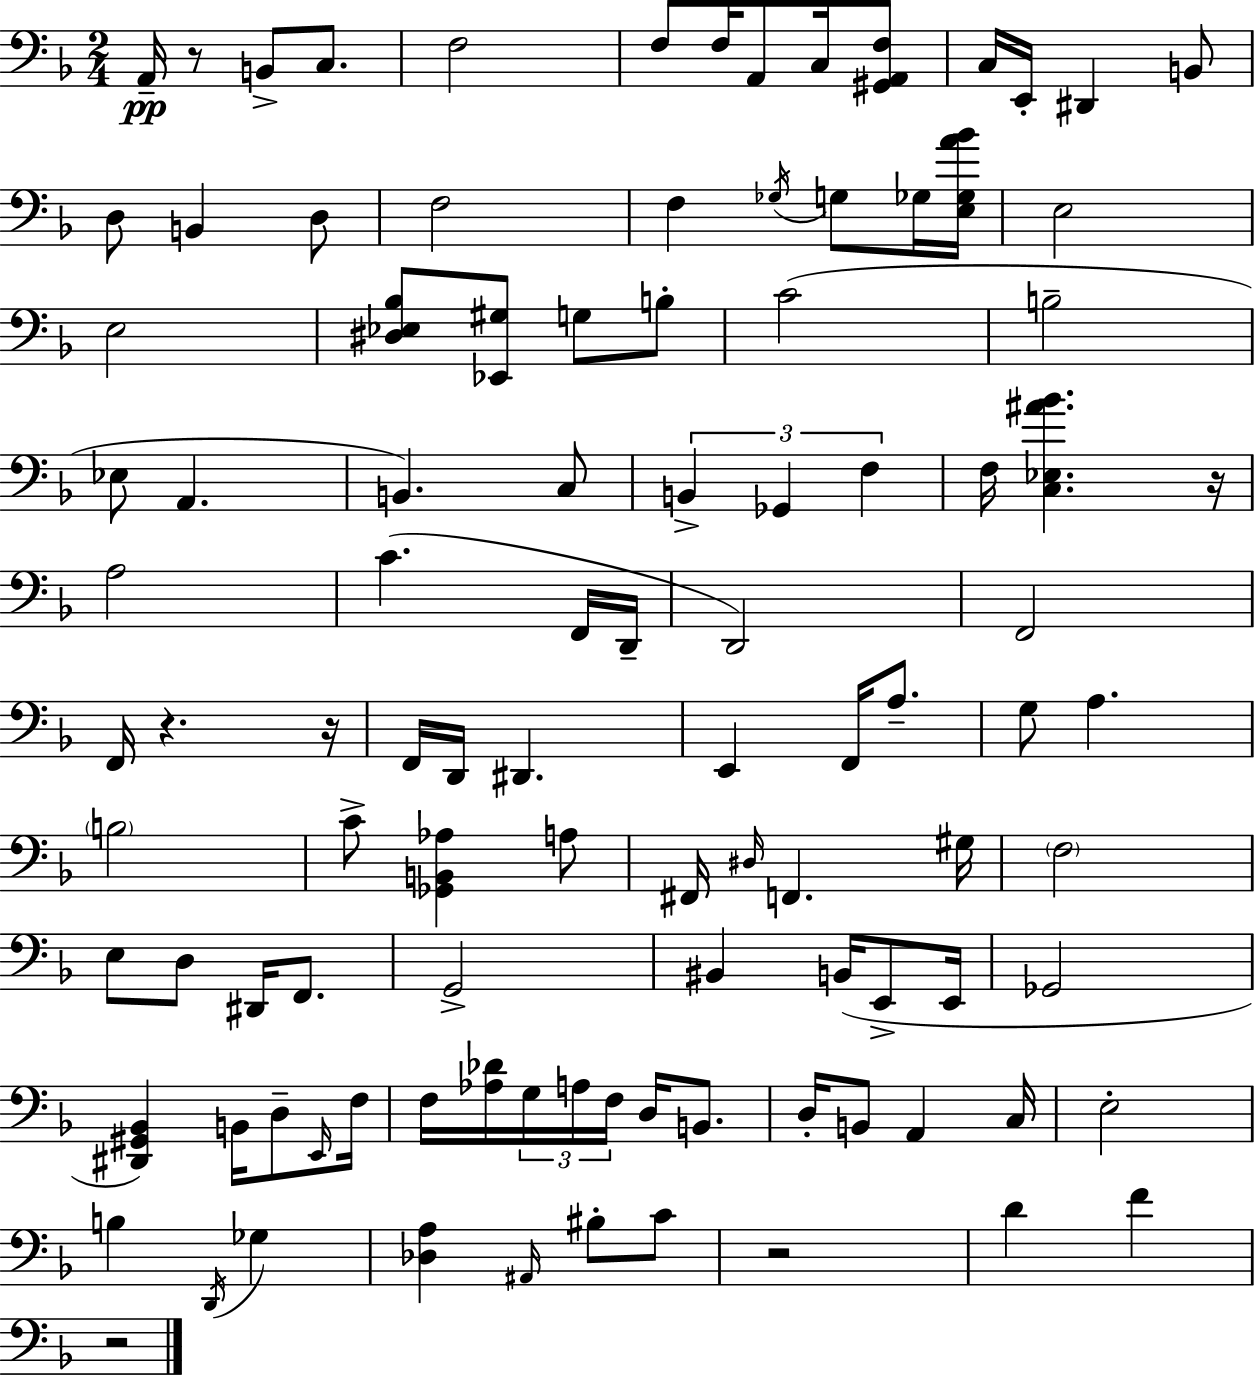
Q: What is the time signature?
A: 2/4